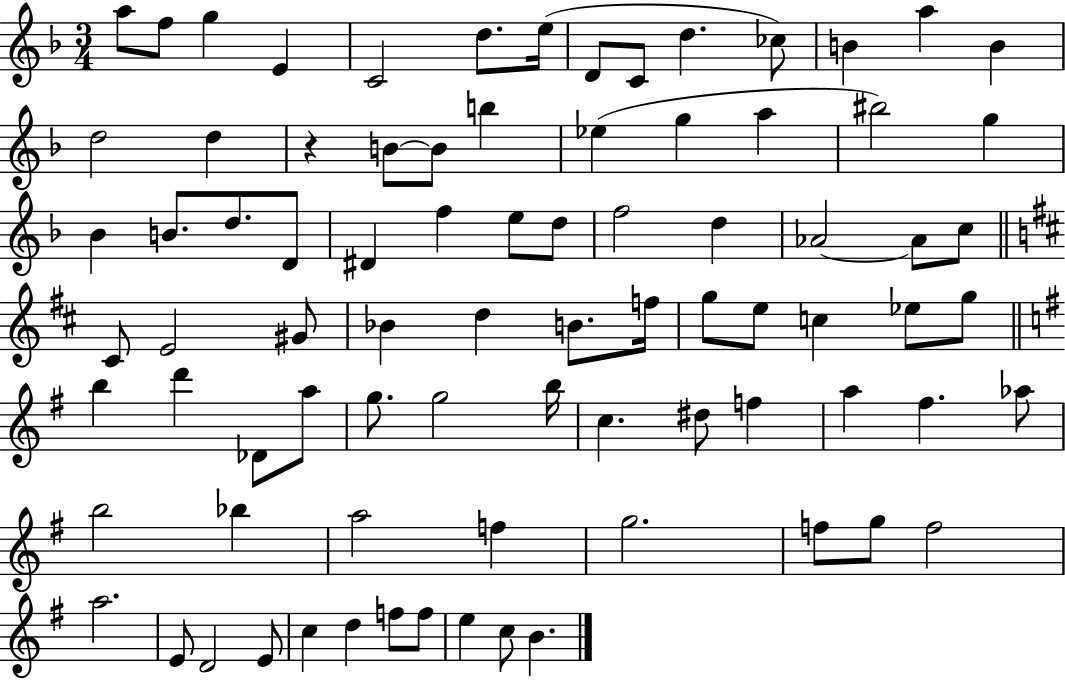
{
  \clef treble
  \numericTimeSignature
  \time 3/4
  \key f \major
  a''8 f''8 g''4 e'4 | c'2 d''8. e''16( | d'8 c'8 d''4. ces''8) | b'4 a''4 b'4 | \break d''2 d''4 | r4 b'8~ b'8 b''4 | ees''4( g''4 a''4 | bis''2) g''4 | \break bes'4 b'8. d''8. d'8 | dis'4 f''4 e''8 d''8 | f''2 d''4 | aes'2~ aes'8 c''8 | \break \bar "||" \break \key d \major cis'8 e'2 gis'8 | bes'4 d''4 b'8. f''16 | g''8 e''8 c''4 ees''8 g''8 | \bar "||" \break \key e \minor b''4 d'''4 des'8 a''8 | g''8. g''2 b''16 | c''4. dis''8 f''4 | a''4 fis''4. aes''8 | \break b''2 bes''4 | a''2 f''4 | g''2. | f''8 g''8 f''2 | \break a''2. | e'8 d'2 e'8 | c''4 d''4 f''8 f''8 | e''4 c''8 b'4. | \break \bar "|."
}